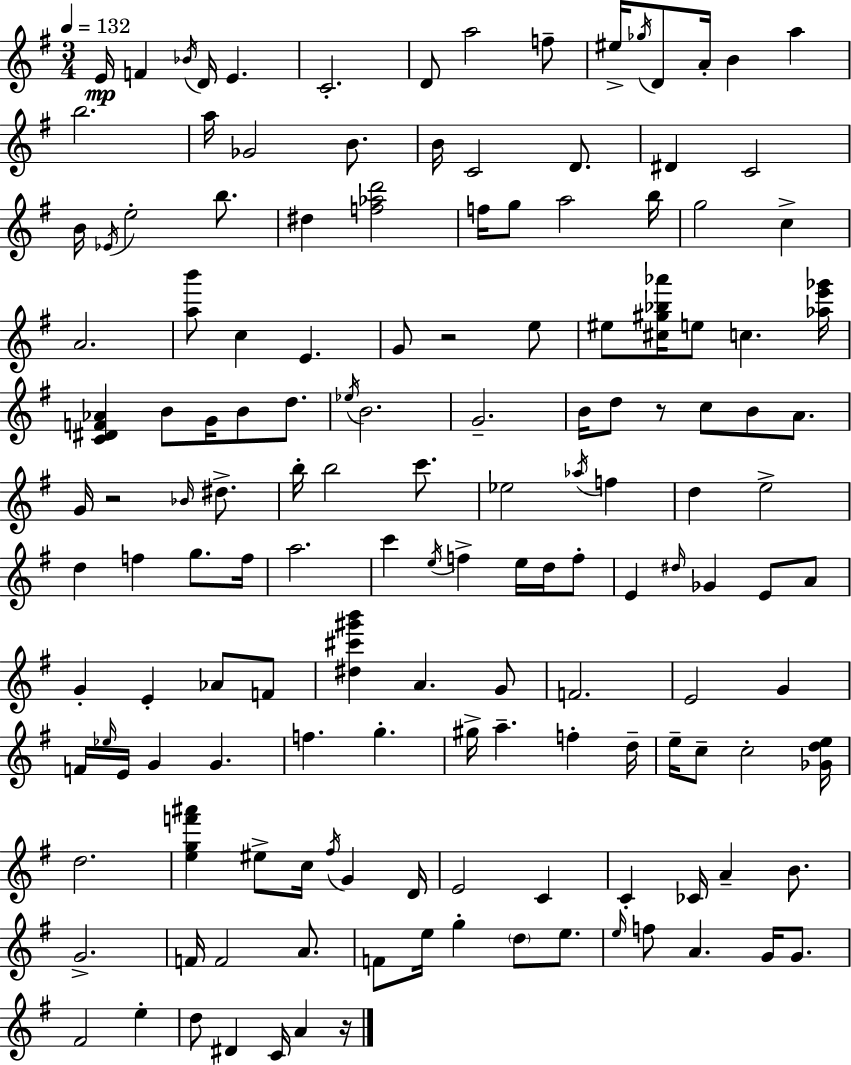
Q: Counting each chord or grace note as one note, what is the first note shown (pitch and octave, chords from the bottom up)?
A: E4